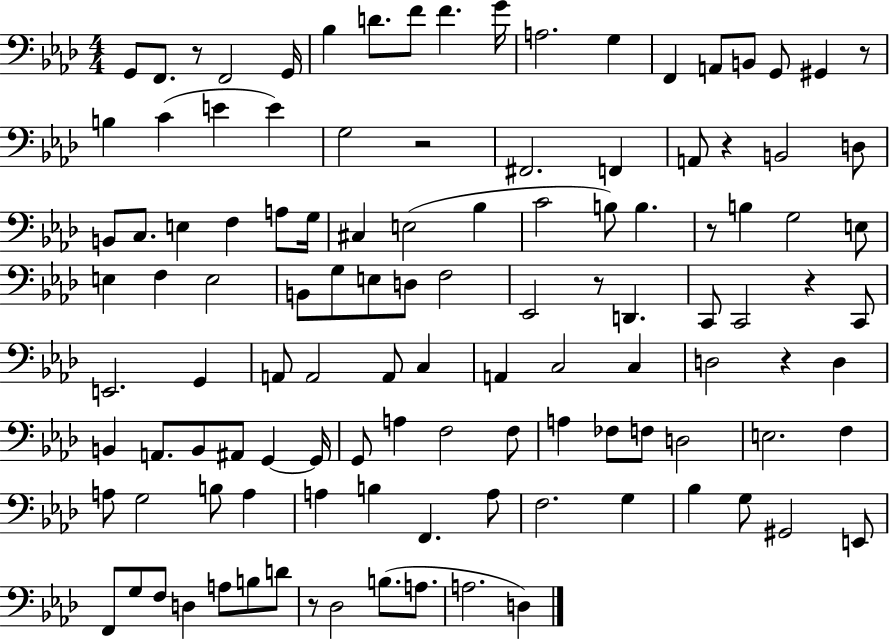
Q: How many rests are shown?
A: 9